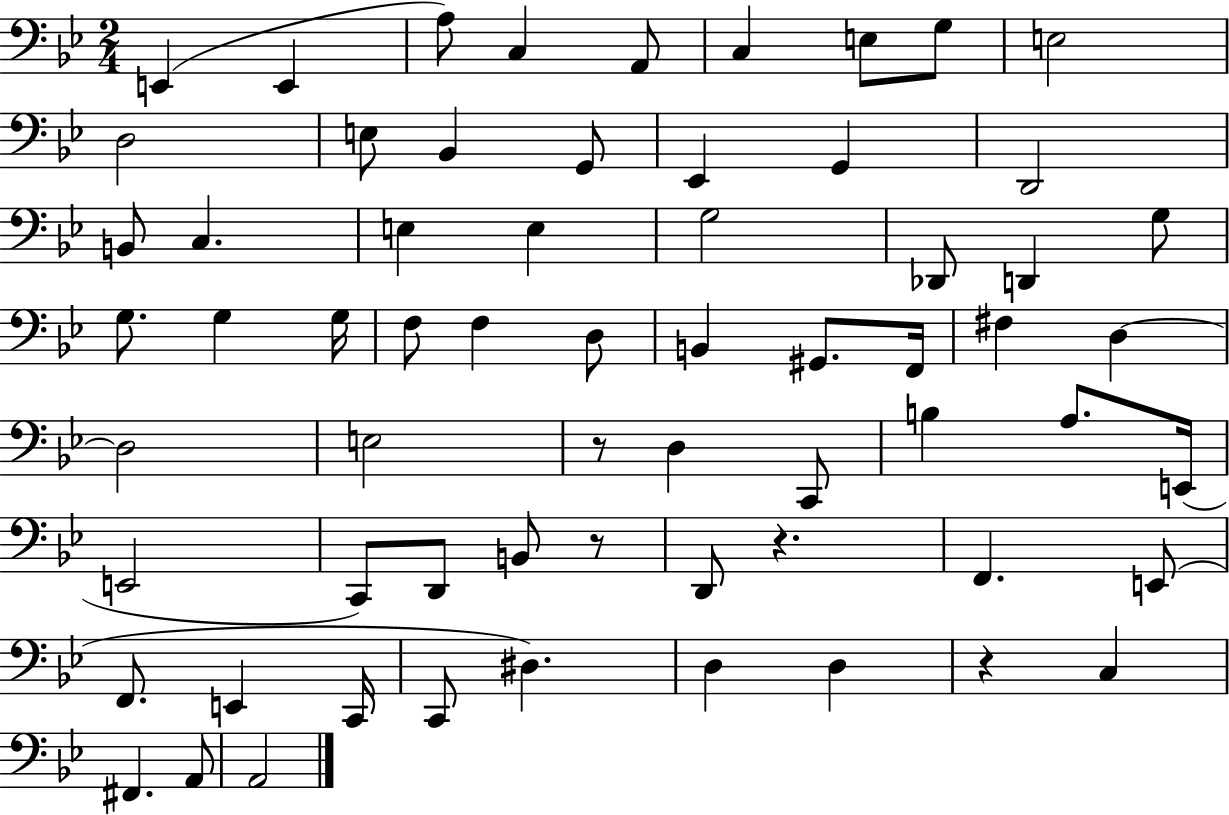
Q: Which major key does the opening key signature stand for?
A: Bb major